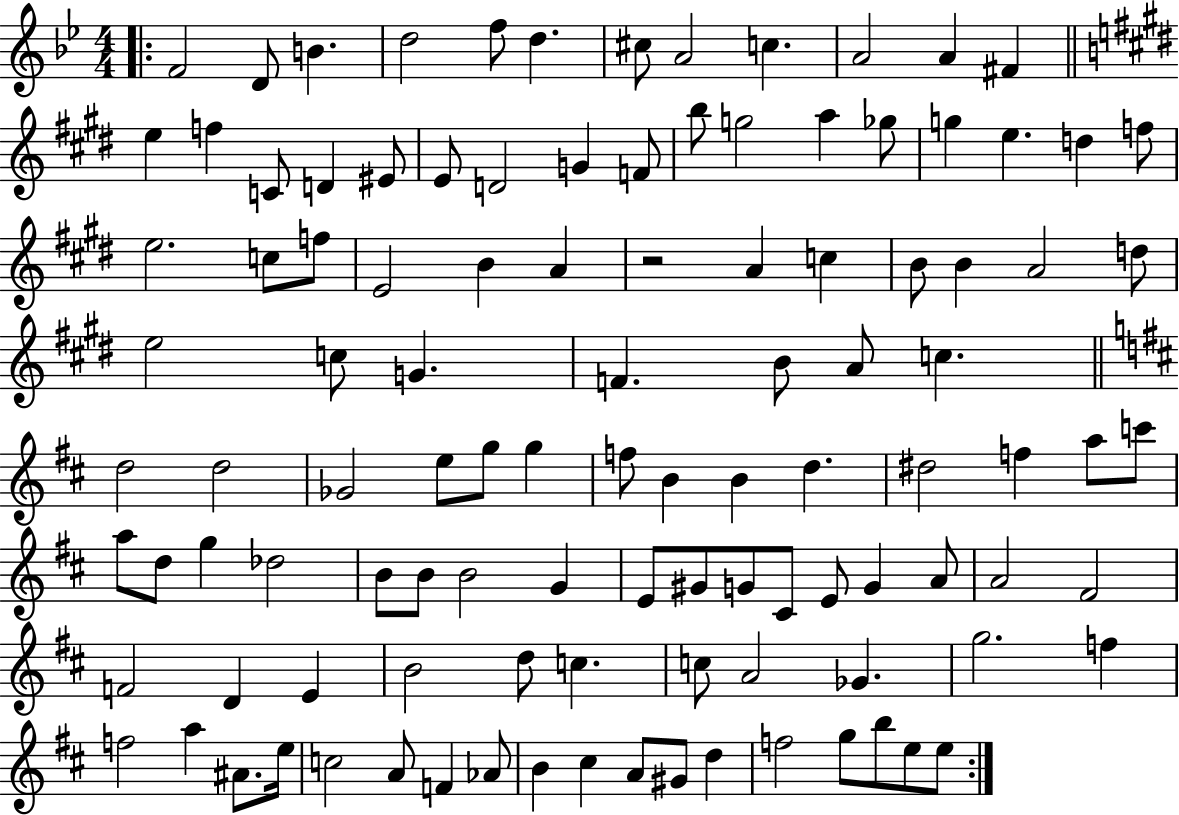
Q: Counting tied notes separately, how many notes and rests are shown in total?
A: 109